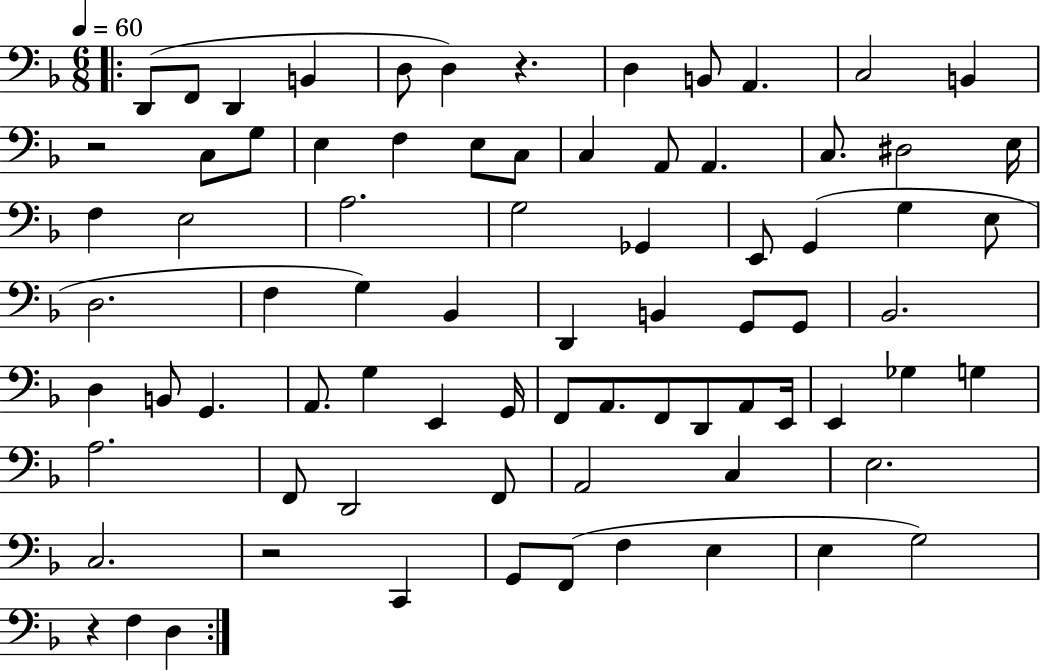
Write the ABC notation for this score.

X:1
T:
M:6/8
L:1/8
Q:1/4=60
K:F clef=bass
|: (D,, F,, D,,2 =B,,2 | D, D,2) z3 | D,2 =B,, A,,3 | C,4 =B,,2 |
z4 C, G, | E,2 F,2 E, C, | C,2 A,, A,,3 | C,3/2 ^D,4 E,/2 |
F,2 E,4 | A,6 | G,4 _G,,2 | E,, (G,,2 G,2 E, |
D,6 | F,2 G,2) B,,2 | D,,2 =B,,2 G,, G,, | B,,6 |
D,2 =B,, G,,3 | A,,3/2 G,2 E,,2 G,,/2 | F,, A,,3/2 F,, D,, A,, E,,/2 | E,,2 _G,2 =G,2 |
A,6 | F,, D,,4 F,, | A,,4 C,2 | E,6 |
C,6 | z4 C,,2 | G,, (F,, F,2 E,2 | E,2 G,4) |
z2 F,2 D,2 :|